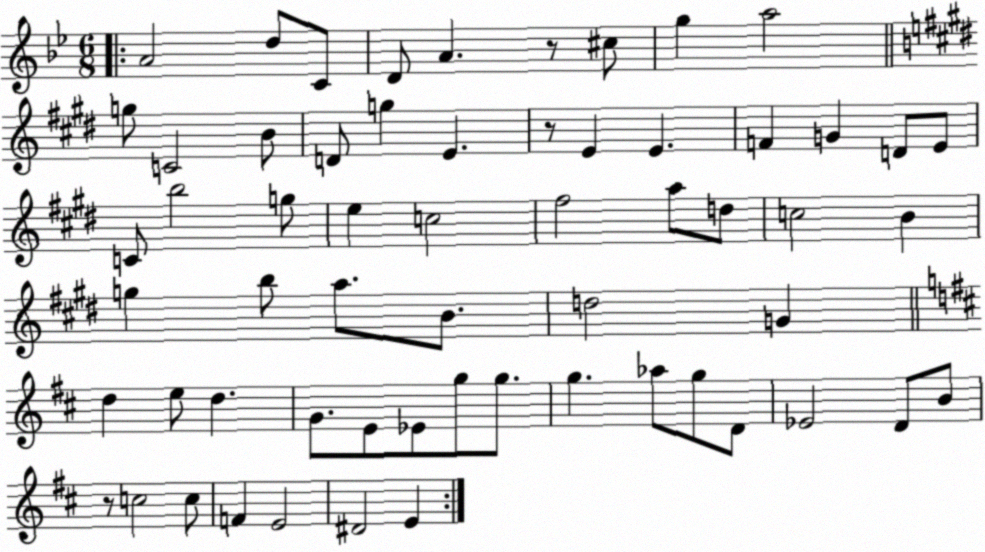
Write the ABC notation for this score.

X:1
T:
M:6/8
L:1/8
K:Bb
|: A4 d C | D A3 z ^c | g2 a4 ||
K:E
=g =C4 B | =D =g2 E3 | z E2 E3 | =F2 =G2 =D E |
=C b4 =g | e2 =c4 | f4 a =d | =c4 B2 |
=g2 b a3/2 B3/2 | =d4 =G2 ||
K:Bm
d2 e d3 | G3/2 E _E g g3/2 | g3 _a g D | _E4 D B |
z =c4 =c | =F2 E4 | ^D4 E2 :|